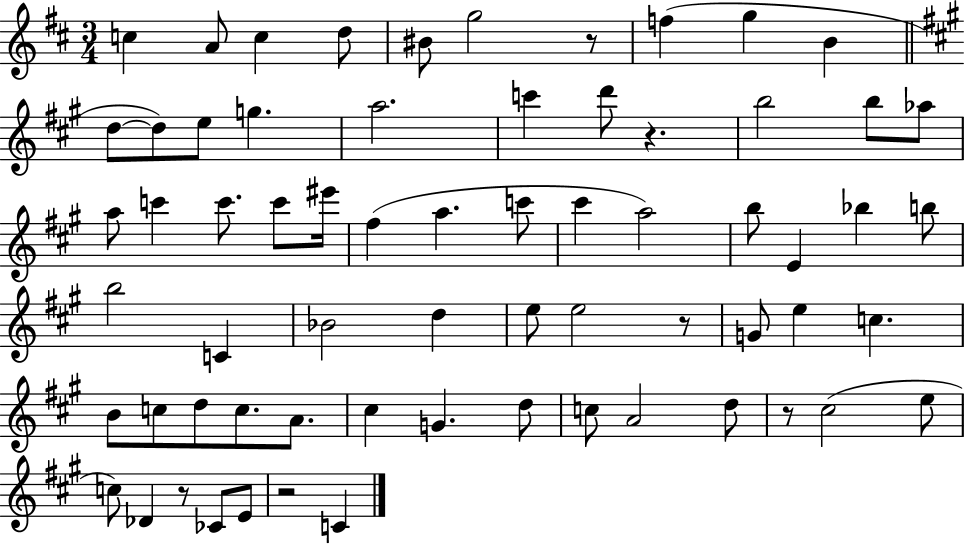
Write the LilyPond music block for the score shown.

{
  \clef treble
  \numericTimeSignature
  \time 3/4
  \key d \major
  c''4 a'8 c''4 d''8 | bis'8 g''2 r8 | f''4( g''4 b'4 | \bar "||" \break \key a \major d''8~ d''8) e''8 g''4. | a''2. | c'''4 d'''8 r4. | b''2 b''8 aes''8 | \break a''8 c'''4 c'''8. c'''8 eis'''16 | fis''4( a''4. c'''8 | cis'''4 a''2) | b''8 e'4 bes''4 b''8 | \break b''2 c'4 | bes'2 d''4 | e''8 e''2 r8 | g'8 e''4 c''4. | \break b'8 c''8 d''8 c''8. a'8. | cis''4 g'4. d''8 | c''8 a'2 d''8 | r8 cis''2( e''8 | \break c''8) des'4 r8 ces'8 e'8 | r2 c'4 | \bar "|."
}